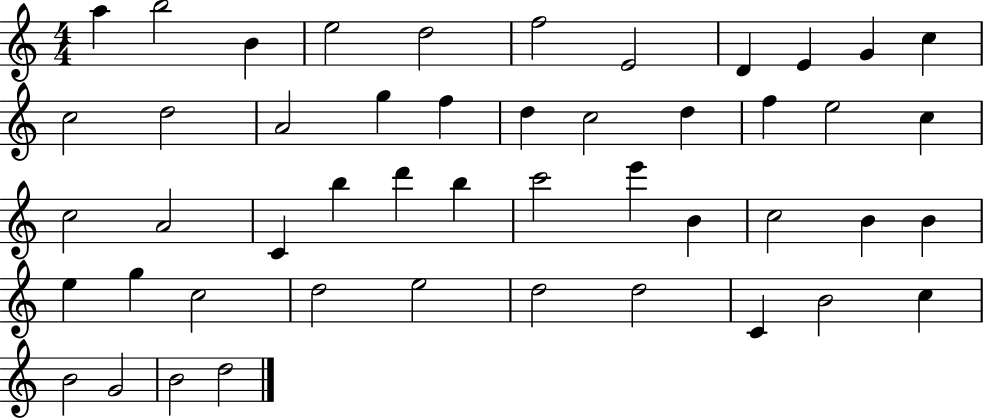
X:1
T:
M:4/4
L:1/8
K:C
a2 b4 B2 | e4 d4 | f4 E4 | D2 E2 G2 c2 |
c4 d4 | A4 g2 f2 | d2 c4 d2 | f2 e4 c2 |
c4 A4 | C2 b2 d'2 b2 | c'4 e'2 B2 | c4 B2 B2 |
e2 g2 c4 | d4 e4 | d4 d4 | C2 B4 c2 |
B4 G4 | B4 d4 |]